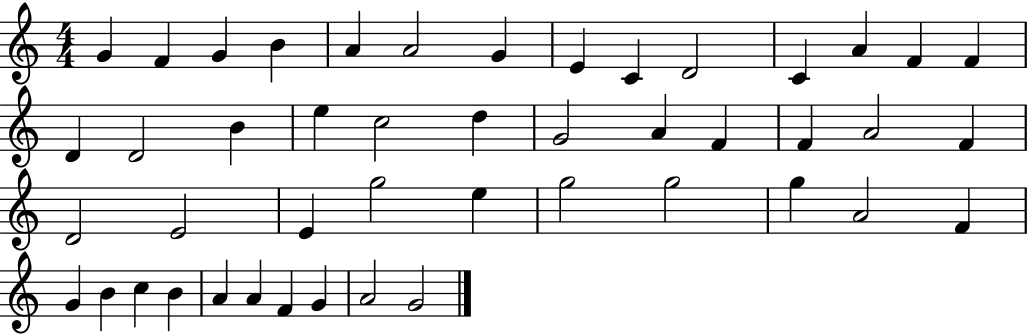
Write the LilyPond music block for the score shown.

{
  \clef treble
  \numericTimeSignature
  \time 4/4
  \key c \major
  g'4 f'4 g'4 b'4 | a'4 a'2 g'4 | e'4 c'4 d'2 | c'4 a'4 f'4 f'4 | \break d'4 d'2 b'4 | e''4 c''2 d''4 | g'2 a'4 f'4 | f'4 a'2 f'4 | \break d'2 e'2 | e'4 g''2 e''4 | g''2 g''2 | g''4 a'2 f'4 | \break g'4 b'4 c''4 b'4 | a'4 a'4 f'4 g'4 | a'2 g'2 | \bar "|."
}